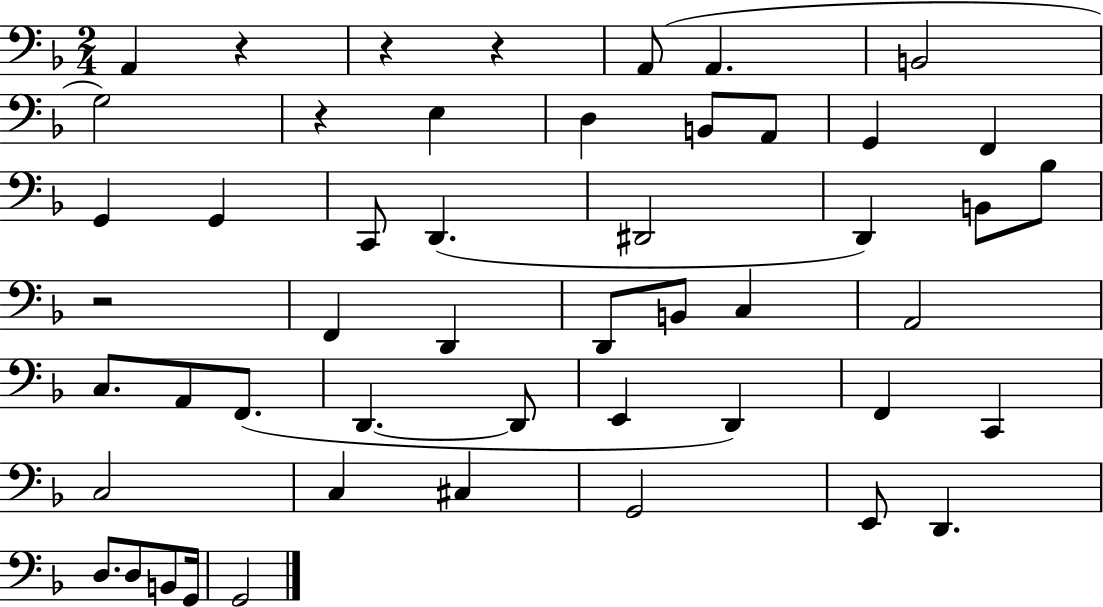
A2/q R/q R/q R/q A2/e A2/q. B2/h G3/h R/q E3/q D3/q B2/e A2/e G2/q F2/q G2/q G2/q C2/e D2/q. D#2/h D2/q B2/e Bb3/e R/h F2/q D2/q D2/e B2/e C3/q A2/h C3/e. A2/e F2/e. D2/q. D2/e E2/q D2/q F2/q C2/q C3/h C3/q C#3/q G2/h E2/e D2/q. D3/e. D3/e B2/e G2/s G2/h